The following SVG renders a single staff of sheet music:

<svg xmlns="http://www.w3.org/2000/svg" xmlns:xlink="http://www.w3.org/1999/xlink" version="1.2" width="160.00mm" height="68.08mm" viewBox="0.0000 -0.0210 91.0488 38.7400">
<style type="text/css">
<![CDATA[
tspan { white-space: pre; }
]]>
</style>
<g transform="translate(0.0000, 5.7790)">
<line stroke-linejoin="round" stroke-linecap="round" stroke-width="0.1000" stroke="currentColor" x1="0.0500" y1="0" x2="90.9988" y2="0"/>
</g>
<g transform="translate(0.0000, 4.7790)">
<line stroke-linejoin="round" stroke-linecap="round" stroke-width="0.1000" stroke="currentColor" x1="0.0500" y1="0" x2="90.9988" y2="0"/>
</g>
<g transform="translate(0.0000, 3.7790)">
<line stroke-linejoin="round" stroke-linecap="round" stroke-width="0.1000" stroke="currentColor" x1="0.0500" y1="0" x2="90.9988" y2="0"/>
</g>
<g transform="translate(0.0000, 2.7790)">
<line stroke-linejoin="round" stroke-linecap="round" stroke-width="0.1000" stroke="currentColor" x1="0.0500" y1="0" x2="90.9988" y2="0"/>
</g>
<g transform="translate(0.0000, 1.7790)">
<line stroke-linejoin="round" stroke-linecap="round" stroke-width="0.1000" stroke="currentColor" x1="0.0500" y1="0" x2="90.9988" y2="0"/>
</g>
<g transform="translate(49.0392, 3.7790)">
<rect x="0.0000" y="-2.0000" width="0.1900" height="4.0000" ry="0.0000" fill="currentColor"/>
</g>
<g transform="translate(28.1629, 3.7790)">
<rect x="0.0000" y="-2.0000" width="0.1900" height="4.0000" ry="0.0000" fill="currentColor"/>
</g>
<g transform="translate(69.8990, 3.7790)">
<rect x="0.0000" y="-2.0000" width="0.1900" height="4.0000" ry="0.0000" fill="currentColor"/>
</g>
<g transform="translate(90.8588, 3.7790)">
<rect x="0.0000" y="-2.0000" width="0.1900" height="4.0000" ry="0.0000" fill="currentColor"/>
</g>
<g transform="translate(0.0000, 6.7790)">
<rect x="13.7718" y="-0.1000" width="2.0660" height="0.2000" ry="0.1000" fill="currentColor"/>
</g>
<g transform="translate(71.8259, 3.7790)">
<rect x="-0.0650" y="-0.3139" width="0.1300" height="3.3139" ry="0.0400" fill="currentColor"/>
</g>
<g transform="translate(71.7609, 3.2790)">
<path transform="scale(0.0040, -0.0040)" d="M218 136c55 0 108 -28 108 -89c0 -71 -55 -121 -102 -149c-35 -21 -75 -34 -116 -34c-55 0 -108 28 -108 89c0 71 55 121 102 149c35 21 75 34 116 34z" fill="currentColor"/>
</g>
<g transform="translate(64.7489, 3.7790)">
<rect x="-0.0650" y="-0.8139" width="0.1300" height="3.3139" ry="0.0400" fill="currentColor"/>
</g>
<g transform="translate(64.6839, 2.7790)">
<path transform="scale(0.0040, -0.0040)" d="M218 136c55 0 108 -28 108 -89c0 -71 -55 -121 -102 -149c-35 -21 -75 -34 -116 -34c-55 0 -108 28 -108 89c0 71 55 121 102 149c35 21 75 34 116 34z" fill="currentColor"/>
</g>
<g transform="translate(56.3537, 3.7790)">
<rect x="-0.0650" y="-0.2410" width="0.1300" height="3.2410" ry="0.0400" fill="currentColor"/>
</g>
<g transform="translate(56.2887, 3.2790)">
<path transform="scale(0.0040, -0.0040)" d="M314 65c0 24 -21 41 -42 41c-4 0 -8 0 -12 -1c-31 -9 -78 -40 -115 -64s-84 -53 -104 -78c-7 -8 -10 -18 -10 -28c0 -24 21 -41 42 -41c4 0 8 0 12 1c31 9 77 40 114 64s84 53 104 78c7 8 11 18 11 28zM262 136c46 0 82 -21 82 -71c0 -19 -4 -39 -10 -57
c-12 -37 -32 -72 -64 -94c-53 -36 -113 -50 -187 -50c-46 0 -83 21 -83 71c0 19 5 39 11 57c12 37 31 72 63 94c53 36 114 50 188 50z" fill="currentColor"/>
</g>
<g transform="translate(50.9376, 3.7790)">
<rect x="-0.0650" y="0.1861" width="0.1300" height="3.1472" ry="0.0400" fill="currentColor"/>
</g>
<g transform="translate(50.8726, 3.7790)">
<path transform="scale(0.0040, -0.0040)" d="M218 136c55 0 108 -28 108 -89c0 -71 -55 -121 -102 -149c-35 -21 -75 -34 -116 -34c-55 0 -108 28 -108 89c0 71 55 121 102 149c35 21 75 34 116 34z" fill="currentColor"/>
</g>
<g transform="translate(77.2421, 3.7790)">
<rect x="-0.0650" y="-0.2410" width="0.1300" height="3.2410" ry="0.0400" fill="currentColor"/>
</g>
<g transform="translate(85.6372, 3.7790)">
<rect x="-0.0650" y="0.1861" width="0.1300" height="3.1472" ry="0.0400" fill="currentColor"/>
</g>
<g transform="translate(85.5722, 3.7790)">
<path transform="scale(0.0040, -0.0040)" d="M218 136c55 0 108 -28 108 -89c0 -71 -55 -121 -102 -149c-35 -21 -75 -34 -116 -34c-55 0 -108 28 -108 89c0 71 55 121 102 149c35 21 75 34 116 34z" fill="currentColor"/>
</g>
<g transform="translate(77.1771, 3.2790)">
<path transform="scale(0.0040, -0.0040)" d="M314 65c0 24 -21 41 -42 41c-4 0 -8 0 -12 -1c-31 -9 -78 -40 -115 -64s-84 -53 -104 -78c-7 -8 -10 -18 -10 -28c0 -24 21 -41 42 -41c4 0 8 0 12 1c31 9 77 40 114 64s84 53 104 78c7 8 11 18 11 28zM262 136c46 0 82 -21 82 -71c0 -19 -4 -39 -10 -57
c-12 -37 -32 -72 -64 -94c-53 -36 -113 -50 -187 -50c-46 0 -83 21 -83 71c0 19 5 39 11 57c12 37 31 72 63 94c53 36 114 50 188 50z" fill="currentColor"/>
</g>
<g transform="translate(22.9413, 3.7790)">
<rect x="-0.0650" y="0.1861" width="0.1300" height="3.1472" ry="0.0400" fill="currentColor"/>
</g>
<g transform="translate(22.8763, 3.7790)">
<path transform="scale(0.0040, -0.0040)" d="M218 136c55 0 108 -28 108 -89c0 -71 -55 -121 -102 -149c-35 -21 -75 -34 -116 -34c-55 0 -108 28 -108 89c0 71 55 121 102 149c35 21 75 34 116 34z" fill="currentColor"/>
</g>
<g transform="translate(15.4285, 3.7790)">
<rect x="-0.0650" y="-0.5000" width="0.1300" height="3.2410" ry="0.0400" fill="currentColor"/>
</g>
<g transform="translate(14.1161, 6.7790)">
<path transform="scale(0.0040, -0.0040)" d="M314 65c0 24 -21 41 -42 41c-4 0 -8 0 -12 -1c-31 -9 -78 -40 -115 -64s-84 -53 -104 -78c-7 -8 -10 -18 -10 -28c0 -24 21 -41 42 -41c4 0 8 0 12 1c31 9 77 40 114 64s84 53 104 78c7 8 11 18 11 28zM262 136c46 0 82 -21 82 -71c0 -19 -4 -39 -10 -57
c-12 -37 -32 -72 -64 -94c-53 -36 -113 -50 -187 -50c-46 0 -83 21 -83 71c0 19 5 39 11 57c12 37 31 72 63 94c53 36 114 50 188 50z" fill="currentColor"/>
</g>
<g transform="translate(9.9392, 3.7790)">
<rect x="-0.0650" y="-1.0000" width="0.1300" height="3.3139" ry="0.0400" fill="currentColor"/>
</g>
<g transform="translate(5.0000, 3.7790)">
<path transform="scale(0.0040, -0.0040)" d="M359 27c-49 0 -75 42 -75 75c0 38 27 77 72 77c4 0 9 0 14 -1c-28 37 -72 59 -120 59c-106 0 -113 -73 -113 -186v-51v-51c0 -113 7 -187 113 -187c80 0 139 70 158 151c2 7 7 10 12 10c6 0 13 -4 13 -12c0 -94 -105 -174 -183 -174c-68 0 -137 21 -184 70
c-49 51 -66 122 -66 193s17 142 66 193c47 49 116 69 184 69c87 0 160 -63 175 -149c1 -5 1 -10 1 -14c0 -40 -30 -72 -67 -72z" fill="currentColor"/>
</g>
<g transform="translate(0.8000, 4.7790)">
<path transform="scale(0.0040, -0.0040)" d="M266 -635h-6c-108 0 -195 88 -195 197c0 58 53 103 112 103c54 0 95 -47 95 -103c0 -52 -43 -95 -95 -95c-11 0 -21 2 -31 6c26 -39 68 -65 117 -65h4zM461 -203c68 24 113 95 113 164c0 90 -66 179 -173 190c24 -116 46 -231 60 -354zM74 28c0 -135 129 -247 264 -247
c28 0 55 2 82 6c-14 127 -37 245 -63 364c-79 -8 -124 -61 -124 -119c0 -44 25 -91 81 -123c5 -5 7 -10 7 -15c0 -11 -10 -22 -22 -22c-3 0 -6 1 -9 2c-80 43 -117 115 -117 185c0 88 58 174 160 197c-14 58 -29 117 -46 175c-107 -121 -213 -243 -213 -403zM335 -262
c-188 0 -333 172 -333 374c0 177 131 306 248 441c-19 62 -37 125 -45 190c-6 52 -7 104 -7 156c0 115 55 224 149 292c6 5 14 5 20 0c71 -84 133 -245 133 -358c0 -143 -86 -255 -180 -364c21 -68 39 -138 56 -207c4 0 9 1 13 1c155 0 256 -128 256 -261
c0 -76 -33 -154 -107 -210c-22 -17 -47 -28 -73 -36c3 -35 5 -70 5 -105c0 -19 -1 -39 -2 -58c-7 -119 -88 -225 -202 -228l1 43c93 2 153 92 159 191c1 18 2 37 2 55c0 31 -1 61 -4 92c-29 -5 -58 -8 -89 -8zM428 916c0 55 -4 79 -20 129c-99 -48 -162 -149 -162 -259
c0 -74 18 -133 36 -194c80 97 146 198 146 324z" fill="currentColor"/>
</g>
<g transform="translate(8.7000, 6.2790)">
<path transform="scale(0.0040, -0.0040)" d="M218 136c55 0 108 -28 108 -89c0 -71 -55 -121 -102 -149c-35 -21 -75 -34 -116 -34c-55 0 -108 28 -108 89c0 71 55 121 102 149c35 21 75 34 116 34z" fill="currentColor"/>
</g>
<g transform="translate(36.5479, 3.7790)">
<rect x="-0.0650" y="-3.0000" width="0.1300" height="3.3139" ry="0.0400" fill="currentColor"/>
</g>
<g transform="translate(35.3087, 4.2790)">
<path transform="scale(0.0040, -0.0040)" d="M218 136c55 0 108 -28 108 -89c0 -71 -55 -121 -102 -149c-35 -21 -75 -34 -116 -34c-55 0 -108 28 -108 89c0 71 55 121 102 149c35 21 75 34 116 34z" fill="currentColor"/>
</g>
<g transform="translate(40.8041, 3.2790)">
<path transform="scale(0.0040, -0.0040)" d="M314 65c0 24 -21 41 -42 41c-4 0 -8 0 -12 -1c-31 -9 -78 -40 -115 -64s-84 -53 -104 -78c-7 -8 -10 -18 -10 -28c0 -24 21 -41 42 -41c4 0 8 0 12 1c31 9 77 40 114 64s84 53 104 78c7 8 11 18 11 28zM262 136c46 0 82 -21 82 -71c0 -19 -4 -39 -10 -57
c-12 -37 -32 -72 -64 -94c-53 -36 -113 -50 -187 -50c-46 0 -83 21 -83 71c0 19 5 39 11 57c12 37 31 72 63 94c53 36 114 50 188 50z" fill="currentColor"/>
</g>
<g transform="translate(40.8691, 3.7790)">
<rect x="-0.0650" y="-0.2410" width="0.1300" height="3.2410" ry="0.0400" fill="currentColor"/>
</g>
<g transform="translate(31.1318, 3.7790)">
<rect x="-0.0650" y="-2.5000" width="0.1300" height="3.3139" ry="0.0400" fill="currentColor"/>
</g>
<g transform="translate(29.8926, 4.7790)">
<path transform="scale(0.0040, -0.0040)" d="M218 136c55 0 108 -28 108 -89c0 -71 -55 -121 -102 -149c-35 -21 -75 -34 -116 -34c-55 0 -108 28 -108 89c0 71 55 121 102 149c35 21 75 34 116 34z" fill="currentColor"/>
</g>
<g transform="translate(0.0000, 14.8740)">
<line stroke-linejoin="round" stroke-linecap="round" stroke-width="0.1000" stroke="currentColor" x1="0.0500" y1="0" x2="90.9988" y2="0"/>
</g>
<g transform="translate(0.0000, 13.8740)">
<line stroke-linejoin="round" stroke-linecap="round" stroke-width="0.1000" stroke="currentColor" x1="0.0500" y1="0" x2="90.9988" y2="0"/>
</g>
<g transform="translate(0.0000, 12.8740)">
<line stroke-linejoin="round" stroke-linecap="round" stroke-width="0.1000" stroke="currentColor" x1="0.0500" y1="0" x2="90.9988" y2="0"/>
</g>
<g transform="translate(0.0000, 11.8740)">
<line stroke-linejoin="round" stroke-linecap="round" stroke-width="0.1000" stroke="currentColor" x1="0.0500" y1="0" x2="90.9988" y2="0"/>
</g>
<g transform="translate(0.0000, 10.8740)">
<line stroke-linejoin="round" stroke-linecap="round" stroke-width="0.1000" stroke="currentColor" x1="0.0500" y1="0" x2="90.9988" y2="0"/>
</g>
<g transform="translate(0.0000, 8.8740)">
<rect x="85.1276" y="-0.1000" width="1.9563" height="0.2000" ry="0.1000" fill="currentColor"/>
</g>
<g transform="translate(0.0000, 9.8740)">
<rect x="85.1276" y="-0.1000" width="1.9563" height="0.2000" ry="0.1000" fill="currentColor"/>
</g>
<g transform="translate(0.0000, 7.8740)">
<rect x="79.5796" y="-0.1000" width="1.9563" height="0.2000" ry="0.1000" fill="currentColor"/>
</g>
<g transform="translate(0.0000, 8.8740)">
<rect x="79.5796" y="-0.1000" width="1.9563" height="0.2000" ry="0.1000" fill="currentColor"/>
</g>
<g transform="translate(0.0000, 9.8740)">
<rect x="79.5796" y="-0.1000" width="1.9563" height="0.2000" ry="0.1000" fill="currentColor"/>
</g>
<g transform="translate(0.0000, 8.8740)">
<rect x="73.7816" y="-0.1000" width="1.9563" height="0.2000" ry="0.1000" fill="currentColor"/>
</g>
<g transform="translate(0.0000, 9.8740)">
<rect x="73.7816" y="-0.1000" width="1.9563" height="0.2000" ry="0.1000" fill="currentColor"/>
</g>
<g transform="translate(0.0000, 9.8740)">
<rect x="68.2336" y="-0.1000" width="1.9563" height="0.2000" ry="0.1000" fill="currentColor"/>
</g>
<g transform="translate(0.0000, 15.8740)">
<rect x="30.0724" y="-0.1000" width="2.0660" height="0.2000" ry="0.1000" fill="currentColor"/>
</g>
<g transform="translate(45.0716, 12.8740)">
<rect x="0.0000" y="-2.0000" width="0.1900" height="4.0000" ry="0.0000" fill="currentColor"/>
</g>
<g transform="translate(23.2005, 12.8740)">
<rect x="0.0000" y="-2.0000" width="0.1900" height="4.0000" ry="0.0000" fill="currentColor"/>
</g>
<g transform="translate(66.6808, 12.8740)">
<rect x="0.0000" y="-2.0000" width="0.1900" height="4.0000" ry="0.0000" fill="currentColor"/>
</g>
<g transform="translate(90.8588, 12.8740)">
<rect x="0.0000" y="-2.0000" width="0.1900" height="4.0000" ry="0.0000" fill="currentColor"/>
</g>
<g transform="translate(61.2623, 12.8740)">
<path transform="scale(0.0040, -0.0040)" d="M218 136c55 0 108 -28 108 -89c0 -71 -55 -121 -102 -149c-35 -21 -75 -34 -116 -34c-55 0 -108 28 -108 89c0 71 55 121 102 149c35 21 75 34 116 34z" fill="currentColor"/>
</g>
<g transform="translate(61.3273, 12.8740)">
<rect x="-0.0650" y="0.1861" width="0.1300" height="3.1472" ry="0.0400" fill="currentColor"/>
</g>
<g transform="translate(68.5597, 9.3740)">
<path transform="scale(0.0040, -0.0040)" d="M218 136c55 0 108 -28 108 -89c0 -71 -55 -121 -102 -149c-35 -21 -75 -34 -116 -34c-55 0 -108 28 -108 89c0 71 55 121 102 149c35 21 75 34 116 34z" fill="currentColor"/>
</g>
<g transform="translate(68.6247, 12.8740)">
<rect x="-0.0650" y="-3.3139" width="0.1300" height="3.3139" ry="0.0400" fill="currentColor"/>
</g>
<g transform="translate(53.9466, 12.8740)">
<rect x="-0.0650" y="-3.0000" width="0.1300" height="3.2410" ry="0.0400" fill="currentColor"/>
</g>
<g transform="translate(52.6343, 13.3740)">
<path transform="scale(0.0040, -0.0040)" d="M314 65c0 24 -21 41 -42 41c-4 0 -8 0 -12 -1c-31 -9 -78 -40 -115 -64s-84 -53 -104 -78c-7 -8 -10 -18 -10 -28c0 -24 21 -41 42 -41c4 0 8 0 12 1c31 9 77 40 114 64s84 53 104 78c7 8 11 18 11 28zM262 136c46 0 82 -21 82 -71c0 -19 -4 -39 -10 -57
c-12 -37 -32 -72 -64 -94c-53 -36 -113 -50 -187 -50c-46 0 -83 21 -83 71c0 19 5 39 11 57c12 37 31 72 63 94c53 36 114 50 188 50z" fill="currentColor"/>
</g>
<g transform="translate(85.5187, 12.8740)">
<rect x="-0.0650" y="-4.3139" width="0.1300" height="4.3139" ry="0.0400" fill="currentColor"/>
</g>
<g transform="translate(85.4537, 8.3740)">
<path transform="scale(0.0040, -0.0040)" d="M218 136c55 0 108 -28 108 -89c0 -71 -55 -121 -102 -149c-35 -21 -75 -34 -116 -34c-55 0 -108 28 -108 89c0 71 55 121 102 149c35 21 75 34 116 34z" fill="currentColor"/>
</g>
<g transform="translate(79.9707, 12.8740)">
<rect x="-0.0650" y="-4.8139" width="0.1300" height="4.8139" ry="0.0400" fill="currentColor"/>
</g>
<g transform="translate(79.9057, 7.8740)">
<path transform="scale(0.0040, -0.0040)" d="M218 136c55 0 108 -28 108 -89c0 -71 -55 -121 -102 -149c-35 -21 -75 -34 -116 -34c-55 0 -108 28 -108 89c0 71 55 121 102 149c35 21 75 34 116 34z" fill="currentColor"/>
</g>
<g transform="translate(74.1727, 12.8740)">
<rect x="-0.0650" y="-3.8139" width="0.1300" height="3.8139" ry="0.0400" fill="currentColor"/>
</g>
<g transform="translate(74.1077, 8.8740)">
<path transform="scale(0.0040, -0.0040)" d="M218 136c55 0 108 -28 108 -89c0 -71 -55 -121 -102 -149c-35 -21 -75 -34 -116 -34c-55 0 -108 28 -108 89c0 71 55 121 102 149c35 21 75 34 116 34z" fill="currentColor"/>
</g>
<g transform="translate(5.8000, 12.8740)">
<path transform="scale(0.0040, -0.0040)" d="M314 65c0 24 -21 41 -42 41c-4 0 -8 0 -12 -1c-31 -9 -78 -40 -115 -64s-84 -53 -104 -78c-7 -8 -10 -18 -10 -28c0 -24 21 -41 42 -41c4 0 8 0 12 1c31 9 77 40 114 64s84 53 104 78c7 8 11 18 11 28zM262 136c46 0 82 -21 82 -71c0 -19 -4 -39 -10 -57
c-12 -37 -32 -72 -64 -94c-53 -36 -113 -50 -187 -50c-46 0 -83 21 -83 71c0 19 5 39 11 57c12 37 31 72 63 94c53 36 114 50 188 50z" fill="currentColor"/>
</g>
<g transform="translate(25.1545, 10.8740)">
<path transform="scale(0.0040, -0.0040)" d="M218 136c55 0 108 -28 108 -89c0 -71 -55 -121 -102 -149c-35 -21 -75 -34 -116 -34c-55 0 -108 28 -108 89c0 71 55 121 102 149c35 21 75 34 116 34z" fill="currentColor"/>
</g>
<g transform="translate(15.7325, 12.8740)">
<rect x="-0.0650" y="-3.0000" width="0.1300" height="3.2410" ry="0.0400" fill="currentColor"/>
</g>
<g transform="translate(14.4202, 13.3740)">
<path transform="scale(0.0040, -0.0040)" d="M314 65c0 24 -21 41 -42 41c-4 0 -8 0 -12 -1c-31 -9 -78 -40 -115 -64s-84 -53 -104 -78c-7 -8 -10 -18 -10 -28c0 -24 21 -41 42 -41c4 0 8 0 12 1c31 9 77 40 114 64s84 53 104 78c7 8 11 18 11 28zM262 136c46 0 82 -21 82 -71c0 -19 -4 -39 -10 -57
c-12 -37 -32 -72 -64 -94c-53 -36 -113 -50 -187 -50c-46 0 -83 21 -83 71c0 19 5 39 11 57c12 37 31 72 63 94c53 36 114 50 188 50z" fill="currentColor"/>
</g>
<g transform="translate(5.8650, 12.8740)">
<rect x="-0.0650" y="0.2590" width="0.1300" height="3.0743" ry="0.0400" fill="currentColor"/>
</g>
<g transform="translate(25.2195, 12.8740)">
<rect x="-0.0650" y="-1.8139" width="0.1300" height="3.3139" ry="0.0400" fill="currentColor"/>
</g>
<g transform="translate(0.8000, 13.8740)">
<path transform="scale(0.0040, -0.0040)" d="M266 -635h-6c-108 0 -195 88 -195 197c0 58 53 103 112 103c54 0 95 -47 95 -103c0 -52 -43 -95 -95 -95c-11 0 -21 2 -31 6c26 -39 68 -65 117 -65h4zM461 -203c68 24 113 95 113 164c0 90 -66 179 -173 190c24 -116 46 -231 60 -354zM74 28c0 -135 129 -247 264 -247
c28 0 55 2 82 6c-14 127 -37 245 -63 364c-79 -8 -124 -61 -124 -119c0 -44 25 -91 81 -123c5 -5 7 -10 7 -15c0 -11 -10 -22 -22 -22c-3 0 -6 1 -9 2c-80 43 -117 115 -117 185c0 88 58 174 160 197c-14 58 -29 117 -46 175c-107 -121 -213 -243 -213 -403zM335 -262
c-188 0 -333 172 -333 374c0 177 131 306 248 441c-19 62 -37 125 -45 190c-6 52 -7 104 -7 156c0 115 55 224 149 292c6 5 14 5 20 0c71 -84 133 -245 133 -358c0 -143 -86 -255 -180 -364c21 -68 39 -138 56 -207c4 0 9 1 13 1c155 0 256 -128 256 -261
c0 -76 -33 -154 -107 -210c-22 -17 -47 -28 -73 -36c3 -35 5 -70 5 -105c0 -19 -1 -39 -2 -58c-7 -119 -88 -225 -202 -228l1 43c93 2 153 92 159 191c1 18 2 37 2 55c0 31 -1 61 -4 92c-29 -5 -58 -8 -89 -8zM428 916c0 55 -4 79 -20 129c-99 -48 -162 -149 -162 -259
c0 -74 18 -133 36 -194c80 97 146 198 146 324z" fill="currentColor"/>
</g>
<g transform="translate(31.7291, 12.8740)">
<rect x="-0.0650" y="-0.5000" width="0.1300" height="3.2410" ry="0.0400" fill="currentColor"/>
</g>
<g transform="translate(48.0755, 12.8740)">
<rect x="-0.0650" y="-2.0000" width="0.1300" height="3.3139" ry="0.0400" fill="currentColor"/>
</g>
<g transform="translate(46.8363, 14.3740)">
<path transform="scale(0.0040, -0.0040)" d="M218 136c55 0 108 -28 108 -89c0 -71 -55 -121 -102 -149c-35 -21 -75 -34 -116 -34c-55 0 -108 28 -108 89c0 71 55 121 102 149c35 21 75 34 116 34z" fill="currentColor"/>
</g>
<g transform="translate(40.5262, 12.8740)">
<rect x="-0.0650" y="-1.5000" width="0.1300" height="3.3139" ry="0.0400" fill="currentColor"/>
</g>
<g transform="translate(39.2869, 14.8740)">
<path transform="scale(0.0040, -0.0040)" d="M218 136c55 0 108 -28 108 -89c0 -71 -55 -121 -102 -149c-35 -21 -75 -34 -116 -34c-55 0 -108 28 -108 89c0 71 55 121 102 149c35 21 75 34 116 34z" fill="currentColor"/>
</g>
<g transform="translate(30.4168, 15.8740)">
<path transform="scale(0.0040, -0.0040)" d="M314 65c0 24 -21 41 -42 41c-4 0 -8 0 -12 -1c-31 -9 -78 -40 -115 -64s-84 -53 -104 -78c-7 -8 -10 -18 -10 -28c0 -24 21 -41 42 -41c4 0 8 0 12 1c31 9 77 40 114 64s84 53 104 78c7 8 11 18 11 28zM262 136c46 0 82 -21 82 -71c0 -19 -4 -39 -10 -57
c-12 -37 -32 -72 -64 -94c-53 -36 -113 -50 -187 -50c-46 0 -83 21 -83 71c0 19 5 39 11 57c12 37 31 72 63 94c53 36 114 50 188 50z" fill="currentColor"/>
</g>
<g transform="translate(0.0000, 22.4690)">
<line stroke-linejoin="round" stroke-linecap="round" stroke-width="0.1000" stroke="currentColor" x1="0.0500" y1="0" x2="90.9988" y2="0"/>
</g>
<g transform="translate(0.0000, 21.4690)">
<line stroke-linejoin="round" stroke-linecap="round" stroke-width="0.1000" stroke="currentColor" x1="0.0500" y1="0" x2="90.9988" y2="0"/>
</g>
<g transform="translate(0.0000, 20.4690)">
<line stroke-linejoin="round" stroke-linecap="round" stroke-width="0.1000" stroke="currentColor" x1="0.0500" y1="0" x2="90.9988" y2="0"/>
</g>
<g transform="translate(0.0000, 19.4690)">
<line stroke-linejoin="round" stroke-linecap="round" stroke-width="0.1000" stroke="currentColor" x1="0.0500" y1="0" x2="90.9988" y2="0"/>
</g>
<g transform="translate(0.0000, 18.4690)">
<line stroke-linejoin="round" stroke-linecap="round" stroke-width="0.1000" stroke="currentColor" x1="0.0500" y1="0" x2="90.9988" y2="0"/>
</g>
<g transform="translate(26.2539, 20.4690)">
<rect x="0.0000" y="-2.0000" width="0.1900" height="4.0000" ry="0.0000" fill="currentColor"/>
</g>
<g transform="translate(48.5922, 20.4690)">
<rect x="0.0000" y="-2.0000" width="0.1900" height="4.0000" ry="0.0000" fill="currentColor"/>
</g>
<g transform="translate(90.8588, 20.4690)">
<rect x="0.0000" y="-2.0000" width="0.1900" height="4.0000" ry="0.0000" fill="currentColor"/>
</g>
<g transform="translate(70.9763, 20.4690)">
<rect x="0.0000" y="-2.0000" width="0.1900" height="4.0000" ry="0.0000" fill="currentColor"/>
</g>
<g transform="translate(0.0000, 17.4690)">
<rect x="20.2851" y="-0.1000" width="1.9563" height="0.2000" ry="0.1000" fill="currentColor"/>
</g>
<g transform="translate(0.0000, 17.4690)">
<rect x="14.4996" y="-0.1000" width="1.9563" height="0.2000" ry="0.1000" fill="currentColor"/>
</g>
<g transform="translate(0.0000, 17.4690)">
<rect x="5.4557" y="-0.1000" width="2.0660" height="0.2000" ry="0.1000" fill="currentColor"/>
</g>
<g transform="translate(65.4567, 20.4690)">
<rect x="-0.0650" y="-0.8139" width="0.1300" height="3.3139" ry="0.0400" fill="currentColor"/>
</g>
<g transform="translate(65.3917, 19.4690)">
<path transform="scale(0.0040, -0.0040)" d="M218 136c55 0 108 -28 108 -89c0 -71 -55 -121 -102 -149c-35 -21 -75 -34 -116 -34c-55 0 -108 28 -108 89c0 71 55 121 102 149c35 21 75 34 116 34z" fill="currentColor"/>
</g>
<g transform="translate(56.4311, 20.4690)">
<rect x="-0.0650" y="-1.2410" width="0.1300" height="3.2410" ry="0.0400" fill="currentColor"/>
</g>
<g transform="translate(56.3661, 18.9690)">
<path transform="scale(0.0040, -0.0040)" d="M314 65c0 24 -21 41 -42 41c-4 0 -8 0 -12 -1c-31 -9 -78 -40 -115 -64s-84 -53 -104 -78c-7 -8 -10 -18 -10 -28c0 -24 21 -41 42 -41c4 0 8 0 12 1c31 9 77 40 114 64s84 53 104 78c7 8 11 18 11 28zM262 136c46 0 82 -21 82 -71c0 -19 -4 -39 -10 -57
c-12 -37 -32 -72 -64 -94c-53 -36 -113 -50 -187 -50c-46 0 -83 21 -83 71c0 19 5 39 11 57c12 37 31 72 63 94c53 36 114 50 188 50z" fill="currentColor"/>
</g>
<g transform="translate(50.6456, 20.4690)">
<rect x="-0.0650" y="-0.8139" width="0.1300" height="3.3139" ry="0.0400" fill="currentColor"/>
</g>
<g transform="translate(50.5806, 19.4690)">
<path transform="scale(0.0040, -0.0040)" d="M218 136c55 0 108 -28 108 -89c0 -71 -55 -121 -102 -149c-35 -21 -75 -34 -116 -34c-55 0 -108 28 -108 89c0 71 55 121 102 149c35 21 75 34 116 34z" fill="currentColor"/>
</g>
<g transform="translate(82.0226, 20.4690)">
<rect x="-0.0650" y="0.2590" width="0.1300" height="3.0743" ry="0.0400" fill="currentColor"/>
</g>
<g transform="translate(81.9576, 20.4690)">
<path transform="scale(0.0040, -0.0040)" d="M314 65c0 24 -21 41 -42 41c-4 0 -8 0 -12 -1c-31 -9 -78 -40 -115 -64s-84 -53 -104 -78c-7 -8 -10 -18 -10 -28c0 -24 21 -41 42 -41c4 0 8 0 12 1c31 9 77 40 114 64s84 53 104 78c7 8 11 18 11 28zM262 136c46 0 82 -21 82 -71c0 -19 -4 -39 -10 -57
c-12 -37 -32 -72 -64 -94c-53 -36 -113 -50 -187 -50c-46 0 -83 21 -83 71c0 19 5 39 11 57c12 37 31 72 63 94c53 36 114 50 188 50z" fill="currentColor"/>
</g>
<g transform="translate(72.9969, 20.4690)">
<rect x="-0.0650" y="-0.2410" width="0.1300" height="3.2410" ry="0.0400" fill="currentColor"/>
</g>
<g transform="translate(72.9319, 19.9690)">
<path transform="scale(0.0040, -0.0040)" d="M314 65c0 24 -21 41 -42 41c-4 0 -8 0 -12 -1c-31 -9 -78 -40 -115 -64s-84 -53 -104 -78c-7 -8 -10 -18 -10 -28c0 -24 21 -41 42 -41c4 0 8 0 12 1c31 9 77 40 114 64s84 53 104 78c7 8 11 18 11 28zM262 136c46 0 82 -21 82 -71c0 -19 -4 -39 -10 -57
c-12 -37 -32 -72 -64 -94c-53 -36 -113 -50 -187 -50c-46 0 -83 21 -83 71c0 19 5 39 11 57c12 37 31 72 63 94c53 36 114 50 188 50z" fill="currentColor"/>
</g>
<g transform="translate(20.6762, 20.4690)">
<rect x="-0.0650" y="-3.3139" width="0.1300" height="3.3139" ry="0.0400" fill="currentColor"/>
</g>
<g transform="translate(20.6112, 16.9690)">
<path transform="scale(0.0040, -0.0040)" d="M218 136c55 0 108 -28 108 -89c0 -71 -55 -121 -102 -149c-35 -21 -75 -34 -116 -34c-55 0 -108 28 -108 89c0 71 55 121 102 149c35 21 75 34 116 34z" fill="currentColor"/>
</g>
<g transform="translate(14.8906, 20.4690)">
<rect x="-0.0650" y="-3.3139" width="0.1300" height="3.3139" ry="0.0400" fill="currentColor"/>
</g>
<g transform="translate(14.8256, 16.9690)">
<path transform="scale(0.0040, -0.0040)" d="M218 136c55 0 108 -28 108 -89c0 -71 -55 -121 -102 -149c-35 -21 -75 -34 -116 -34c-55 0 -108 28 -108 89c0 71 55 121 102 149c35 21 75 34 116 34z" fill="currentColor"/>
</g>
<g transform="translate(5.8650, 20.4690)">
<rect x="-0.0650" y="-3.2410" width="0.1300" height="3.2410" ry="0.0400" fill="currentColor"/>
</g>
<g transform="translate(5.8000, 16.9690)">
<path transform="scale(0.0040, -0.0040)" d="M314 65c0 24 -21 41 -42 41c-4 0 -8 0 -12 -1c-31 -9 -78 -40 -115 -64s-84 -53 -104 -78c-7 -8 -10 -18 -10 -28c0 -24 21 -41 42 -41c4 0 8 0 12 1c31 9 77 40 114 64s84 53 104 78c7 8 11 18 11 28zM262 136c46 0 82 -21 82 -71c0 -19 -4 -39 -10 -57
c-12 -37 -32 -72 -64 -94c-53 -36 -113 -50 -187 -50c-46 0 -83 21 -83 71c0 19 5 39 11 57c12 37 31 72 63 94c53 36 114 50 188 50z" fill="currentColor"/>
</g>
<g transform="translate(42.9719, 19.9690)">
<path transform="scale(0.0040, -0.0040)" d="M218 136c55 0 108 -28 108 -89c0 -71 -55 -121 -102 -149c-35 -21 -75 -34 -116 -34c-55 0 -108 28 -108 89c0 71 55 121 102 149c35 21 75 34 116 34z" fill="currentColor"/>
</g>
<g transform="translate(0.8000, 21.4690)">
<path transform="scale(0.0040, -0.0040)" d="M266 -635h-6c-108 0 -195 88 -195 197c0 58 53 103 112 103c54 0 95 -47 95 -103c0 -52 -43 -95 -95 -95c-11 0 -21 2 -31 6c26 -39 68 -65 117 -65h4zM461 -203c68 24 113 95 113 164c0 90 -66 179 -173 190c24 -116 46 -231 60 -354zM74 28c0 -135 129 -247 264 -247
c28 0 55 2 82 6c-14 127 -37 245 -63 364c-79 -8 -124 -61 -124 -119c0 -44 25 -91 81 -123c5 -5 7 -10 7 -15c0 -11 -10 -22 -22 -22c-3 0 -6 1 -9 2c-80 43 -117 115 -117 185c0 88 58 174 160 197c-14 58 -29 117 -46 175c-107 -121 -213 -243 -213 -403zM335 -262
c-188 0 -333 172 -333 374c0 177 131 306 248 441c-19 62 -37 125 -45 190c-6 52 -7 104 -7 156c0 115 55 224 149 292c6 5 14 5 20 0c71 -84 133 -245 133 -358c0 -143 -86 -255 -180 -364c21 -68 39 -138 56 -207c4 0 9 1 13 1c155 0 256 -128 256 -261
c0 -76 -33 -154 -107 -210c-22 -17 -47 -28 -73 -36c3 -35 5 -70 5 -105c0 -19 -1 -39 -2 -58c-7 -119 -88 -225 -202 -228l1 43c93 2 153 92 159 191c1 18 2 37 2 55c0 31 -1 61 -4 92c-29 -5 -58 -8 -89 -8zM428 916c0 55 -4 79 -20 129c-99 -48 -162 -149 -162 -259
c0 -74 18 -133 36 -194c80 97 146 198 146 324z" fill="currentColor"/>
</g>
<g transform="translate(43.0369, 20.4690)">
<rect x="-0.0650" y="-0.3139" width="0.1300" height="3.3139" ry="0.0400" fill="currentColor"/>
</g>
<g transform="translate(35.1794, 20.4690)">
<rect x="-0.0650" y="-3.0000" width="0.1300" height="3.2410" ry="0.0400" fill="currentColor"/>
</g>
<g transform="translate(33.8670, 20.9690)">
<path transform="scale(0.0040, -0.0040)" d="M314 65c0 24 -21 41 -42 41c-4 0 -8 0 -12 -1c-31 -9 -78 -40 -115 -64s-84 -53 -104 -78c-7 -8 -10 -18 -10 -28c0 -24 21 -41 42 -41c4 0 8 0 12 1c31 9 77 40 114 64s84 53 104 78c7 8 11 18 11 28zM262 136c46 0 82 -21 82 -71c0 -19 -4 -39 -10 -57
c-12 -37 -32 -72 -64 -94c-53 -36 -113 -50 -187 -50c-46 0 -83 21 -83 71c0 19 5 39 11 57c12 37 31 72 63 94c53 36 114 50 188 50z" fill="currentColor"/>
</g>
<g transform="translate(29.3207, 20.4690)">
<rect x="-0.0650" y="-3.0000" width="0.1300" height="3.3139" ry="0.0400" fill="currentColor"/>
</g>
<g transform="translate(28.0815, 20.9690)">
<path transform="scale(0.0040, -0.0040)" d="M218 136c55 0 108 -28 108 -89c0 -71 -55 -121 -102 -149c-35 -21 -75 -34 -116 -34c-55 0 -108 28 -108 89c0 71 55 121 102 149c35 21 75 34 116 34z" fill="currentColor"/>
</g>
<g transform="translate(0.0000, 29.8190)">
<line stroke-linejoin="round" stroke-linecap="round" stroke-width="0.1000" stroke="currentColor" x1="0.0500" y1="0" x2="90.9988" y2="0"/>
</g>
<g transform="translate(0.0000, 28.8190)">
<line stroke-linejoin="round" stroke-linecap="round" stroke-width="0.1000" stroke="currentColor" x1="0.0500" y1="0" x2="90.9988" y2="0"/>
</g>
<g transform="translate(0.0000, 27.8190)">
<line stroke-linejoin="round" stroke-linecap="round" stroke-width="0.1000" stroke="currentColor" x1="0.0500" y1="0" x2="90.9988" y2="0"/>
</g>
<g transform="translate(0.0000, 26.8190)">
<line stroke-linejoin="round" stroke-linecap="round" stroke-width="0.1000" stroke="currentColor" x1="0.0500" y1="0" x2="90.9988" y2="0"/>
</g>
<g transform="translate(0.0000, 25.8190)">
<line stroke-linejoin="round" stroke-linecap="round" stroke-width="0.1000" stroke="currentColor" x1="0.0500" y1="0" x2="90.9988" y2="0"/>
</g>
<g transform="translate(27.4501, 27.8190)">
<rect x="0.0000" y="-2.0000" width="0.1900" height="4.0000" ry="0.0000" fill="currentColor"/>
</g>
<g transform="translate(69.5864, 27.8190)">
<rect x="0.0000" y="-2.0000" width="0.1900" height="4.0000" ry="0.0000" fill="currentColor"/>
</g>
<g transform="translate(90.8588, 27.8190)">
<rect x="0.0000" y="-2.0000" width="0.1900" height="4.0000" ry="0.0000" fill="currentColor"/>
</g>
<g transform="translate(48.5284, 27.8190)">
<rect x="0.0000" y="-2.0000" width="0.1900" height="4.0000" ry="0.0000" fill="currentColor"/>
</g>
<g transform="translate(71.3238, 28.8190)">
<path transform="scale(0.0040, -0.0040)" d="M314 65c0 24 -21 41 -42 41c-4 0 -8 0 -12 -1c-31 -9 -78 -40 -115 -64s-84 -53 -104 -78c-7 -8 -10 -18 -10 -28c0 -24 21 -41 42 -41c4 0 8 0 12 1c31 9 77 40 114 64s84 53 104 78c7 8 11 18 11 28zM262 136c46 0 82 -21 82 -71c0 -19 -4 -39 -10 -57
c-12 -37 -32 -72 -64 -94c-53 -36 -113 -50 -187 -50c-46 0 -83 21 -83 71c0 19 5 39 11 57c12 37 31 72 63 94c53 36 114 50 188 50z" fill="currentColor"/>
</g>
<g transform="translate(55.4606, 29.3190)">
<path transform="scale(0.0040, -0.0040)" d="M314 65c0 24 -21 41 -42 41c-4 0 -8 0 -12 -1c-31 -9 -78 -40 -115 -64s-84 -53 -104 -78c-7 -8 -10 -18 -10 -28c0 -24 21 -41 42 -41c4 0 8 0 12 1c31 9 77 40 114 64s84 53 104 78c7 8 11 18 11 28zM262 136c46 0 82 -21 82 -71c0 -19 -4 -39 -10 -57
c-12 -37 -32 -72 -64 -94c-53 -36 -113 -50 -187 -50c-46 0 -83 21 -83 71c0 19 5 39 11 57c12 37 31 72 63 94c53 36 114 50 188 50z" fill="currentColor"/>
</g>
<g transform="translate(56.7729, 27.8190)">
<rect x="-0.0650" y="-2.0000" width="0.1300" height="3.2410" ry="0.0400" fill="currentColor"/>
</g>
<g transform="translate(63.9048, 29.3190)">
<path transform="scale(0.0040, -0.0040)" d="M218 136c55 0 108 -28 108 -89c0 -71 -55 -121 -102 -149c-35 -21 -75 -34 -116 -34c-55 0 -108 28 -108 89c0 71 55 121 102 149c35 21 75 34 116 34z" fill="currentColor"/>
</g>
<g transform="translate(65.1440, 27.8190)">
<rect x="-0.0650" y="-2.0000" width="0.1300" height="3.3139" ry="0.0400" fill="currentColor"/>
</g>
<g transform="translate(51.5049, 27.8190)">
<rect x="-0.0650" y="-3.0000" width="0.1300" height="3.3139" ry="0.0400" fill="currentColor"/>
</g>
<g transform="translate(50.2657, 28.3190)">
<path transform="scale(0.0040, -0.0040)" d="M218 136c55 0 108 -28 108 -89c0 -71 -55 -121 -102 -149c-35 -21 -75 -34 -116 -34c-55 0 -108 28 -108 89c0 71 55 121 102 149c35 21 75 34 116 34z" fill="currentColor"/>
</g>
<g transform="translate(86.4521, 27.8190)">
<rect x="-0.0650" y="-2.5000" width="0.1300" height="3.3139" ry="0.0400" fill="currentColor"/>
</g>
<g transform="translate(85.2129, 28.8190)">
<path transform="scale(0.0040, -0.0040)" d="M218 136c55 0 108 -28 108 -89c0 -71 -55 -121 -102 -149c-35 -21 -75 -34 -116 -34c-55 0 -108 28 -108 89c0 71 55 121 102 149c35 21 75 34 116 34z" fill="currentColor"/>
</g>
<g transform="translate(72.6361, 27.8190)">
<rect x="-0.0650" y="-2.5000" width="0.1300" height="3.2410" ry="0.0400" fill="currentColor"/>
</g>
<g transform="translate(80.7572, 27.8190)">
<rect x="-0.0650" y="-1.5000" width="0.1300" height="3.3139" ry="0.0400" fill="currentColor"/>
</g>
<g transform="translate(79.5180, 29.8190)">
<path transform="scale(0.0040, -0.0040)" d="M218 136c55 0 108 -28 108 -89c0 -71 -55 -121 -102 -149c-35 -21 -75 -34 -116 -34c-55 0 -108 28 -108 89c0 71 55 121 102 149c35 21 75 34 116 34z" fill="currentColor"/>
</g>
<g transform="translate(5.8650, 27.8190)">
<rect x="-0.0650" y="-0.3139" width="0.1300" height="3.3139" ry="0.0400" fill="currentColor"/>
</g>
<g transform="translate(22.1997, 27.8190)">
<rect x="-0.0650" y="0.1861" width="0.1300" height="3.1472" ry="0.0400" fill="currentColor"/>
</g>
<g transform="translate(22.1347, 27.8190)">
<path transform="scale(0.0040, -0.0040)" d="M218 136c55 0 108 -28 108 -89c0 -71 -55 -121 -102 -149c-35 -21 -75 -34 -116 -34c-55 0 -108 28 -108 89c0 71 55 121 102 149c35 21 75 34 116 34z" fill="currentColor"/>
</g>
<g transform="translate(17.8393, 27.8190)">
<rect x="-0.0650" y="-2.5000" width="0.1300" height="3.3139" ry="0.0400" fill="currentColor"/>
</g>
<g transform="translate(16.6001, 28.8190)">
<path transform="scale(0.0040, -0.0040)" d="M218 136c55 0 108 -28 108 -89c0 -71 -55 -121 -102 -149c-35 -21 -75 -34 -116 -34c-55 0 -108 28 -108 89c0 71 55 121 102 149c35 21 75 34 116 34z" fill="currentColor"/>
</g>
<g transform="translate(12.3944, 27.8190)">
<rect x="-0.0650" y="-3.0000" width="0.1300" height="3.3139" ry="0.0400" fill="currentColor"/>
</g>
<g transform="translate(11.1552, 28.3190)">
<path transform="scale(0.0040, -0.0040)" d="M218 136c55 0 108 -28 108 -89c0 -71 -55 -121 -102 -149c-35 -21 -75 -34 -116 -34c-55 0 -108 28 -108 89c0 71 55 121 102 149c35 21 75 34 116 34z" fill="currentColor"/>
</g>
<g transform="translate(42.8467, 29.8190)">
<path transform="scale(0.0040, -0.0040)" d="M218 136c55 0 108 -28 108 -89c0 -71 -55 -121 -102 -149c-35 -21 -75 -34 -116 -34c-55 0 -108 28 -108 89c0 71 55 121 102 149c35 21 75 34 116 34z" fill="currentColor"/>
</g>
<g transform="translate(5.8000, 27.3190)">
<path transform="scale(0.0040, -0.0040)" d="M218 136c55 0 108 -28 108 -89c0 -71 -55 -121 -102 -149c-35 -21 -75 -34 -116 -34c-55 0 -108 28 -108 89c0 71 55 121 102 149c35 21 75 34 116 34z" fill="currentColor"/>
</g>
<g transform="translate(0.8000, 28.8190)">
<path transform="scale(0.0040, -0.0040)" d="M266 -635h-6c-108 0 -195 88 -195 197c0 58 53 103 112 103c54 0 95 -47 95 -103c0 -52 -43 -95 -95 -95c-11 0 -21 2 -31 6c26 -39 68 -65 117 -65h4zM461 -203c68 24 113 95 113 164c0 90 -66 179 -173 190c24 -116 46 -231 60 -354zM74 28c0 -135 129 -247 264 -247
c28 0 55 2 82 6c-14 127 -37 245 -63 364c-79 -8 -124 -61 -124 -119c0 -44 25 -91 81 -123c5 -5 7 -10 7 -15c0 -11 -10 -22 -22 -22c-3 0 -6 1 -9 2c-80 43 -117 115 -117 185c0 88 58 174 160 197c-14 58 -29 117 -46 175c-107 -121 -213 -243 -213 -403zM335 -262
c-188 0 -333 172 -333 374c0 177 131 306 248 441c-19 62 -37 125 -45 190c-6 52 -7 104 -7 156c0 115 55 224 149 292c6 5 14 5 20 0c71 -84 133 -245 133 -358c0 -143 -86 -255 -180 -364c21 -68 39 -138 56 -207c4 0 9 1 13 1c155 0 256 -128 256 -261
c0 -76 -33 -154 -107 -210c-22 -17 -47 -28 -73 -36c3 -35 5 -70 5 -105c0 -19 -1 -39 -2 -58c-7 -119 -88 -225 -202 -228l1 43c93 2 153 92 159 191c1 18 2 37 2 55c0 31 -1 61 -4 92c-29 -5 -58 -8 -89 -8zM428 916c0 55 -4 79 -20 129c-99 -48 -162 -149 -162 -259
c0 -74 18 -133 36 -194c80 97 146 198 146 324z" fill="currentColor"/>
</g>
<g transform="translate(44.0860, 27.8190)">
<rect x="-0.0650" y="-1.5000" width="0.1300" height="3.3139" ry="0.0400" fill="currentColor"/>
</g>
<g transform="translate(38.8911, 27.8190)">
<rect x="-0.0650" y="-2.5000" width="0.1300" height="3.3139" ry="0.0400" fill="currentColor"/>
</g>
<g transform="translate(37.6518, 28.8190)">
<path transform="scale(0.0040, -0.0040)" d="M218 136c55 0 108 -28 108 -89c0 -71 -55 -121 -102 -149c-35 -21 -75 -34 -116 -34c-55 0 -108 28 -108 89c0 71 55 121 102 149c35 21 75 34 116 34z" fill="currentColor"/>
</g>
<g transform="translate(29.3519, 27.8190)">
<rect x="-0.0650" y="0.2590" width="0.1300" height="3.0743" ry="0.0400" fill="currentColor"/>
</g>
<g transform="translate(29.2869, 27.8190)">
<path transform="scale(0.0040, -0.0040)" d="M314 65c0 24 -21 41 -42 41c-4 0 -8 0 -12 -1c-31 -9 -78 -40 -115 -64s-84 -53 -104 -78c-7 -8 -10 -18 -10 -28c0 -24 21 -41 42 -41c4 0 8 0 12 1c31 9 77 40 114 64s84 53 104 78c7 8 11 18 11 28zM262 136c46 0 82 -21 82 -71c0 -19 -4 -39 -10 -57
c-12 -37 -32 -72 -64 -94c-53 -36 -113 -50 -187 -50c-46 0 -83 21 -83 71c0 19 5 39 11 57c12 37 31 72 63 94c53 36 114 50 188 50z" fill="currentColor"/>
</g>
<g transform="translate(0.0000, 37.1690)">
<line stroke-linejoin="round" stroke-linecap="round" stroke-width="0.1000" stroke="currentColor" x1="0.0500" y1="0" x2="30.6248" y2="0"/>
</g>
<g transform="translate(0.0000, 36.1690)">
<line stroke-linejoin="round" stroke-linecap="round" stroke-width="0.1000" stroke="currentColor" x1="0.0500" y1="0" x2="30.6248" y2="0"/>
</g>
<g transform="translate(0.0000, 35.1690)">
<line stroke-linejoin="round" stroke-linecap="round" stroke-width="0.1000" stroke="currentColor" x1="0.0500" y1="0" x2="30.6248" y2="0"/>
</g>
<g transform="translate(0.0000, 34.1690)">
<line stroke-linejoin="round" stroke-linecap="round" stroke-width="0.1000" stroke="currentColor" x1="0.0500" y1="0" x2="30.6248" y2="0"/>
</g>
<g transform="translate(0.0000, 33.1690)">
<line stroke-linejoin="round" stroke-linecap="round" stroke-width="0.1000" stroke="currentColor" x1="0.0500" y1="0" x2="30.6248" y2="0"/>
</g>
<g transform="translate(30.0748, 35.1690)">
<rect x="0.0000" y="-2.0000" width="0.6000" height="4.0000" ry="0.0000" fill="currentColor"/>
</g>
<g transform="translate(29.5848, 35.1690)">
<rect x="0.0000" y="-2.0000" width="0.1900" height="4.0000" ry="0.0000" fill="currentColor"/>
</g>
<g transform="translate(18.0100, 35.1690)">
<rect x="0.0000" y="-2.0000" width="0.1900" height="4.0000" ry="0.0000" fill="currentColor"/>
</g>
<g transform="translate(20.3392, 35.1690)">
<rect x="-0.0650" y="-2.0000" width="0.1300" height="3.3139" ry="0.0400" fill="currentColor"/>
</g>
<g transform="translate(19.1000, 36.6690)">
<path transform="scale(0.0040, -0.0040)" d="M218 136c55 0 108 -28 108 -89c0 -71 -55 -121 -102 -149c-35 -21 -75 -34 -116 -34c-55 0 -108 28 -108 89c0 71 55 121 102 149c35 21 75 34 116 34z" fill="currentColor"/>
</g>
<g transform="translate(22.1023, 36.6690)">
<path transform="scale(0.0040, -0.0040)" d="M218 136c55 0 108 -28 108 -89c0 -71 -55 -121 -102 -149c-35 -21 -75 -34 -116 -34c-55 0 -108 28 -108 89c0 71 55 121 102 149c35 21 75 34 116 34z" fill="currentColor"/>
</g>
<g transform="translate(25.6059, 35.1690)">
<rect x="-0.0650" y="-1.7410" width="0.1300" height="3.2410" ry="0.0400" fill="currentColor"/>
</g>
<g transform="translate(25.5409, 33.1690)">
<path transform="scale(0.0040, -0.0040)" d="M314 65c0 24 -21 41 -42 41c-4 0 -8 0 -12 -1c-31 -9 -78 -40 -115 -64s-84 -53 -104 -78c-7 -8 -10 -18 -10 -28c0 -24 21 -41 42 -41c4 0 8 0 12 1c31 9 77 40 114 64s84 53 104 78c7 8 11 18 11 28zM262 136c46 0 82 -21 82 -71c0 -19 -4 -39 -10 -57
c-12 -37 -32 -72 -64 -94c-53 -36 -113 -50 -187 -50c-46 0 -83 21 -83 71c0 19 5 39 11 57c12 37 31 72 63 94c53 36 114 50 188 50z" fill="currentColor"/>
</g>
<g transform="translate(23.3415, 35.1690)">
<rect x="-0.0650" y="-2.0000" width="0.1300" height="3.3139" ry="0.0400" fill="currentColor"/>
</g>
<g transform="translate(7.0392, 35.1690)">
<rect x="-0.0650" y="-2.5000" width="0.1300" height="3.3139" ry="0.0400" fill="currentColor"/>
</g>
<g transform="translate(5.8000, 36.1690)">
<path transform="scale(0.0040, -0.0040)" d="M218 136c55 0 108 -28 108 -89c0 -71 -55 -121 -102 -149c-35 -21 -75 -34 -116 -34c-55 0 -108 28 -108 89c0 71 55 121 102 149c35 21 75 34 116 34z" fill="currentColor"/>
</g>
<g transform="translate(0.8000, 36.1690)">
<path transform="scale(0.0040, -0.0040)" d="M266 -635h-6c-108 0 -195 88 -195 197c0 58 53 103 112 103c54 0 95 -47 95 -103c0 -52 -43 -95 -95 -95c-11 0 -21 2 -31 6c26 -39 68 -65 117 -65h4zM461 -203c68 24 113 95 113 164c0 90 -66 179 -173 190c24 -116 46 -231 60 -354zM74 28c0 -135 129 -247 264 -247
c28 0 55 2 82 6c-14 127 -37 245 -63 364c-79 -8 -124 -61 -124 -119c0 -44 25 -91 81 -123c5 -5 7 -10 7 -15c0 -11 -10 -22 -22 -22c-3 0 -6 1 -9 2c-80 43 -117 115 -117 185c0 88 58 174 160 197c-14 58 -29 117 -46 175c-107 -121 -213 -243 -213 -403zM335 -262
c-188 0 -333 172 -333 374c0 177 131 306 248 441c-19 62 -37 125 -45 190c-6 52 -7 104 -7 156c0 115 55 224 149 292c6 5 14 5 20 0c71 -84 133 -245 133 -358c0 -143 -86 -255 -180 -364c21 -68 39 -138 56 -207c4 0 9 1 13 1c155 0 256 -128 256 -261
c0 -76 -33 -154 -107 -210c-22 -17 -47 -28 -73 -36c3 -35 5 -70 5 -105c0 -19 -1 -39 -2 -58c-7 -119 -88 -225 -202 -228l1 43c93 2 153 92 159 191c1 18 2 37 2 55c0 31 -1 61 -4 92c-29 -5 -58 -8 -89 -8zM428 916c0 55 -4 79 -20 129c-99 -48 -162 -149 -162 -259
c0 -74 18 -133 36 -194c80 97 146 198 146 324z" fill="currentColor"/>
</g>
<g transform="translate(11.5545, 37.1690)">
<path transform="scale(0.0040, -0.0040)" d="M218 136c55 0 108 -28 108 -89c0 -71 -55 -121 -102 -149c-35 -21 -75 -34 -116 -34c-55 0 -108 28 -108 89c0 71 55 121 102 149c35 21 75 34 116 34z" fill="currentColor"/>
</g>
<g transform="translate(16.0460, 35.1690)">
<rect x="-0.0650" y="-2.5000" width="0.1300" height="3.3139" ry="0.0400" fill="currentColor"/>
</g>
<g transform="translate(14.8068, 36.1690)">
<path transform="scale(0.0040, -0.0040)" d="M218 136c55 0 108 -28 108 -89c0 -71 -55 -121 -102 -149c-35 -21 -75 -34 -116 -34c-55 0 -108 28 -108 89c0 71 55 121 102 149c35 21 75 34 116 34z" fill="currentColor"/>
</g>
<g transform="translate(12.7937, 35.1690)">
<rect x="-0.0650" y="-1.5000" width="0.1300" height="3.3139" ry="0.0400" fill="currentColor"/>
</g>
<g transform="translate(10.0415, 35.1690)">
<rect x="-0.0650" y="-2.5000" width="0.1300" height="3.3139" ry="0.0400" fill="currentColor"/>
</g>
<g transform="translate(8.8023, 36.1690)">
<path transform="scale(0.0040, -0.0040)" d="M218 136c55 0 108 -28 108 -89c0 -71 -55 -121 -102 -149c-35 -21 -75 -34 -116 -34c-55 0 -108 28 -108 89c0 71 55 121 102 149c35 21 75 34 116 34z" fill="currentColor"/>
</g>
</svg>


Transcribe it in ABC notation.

X:1
T:
M:C
L:1/8
K:C
D2 C4 B2 | G2 A2 c4 | B2 c4 d2 | c2 c4 B2 |
B4 A4 | f2 C4 E2 | F2 A4 B2 | b2 c'2 e'2 d'2 |
b4 b2 b2 | A2 A4 c2 | d2 e4 d2 | c4 B4 |
c2 A2 G2 B2 | B4 G2 E2 | A2 F4 F2 | G4 E2 G2 |
G2 G2 E2 G2 | F2 F2 f4 |]